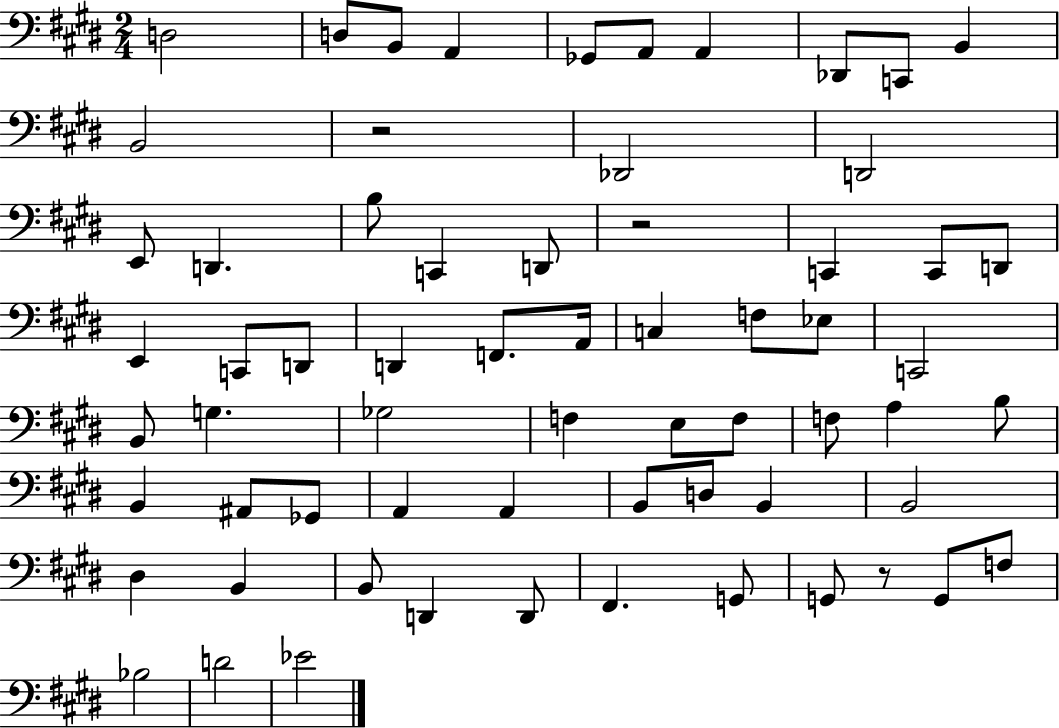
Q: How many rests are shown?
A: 3